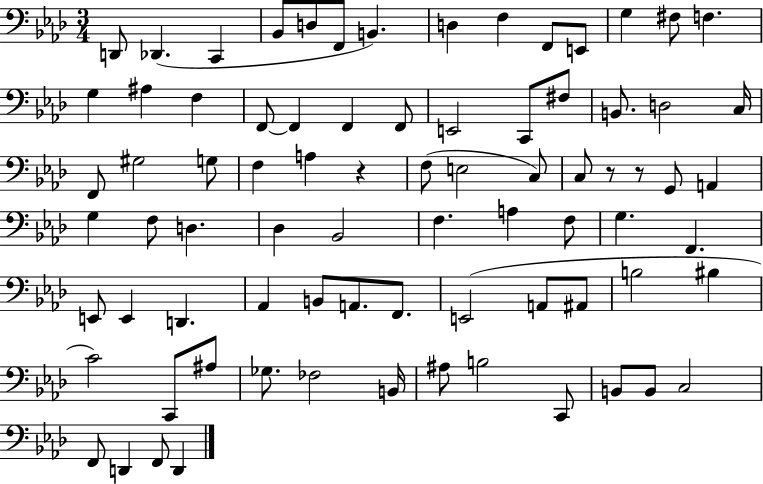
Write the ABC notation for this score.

X:1
T:
M:3/4
L:1/8
K:Ab clef=bass
=D,, (_D,,3 C,,2 | B,, =D, F,, =B,,3) | =D,2 F,2 F,, =E,, | G,2 ^F, =F,3 |
G,2 ^A,2 F,2 | F,,- F,,2 F,,2 F,, | =E,,4 C,, ^F, | =B,,3/2 =D,4 C,/2 |
F,, ^G,4 =G, | F,2 =A,2 z2 | (F, =E,4 C,) | C, z z G,, =A,,2 |
G,2 F, =D,3 | D,2 B,,4 | F,3 =A,2 F, | G,3 F,,3 |
=E,, =E,,2 =D,,3 | A,,2 =B,, =A,,3/2 F,,3/2 | (=E,,4 =A,, ^A,, | =B,4 ^B,2 |
C4) C,, ^A, | _G,3/2 _F,4 =B,,/2 | ^A, =B,4 C,, | =B,, =B,, C,4 |
F,, =D,,2 F,, =D,,2 |]